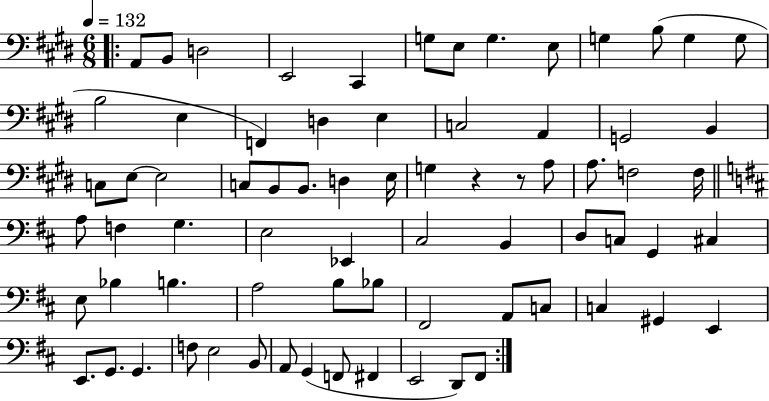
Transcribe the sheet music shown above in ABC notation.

X:1
T:
M:6/8
L:1/8
Q:1/4=132
K:E clef=bass
|: A,, B,, =D,4 | E,,4 C,,2 | =G, E, =G,3 E, | =G,2 (B, =G,2 =G, |
B,4 E,2 | =F,,2) =D,2 E,2 | =C,4 A,,2 | =G,,4 B,,2 |
=C, E,- E,4 | =C, B,, B,,3/2 =D,2 E,/2 | =G,2 z2 z A, | A,3/2 =F,4 =F,/2 ||
K:D clef=bass
A, =F,2 G,3 | E,4 _E,,2 | C,4 B,,2 | D, =C, G,,2 ^C,2 |
E, _B,2 =B,3 | A,4 B, _B, | F,,4 A,, =C, | =C,2 ^G,,2 E,,2 |
E,,3/2 G,,3/2 G,,3 | =F, E,4 B,, | A,, (G,,2 =F,, ^F,,2 | E,,4 D,,) F,, :|